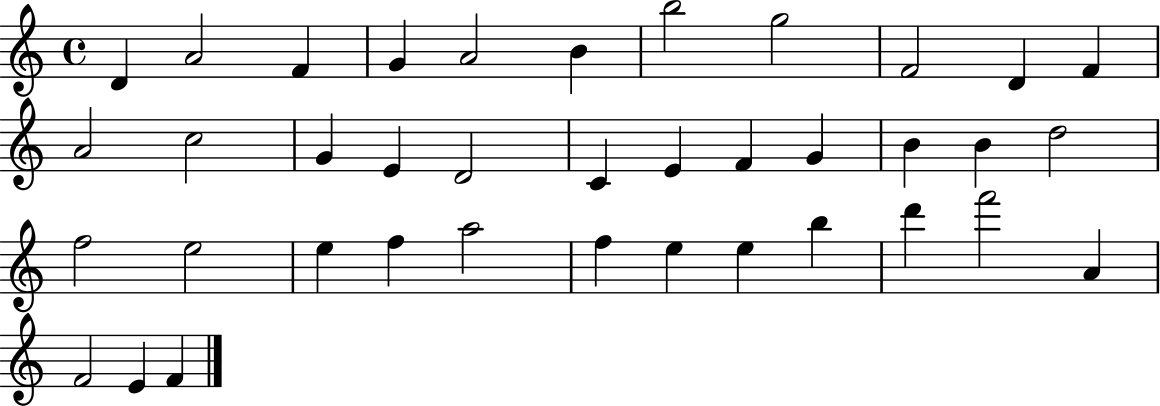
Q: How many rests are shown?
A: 0